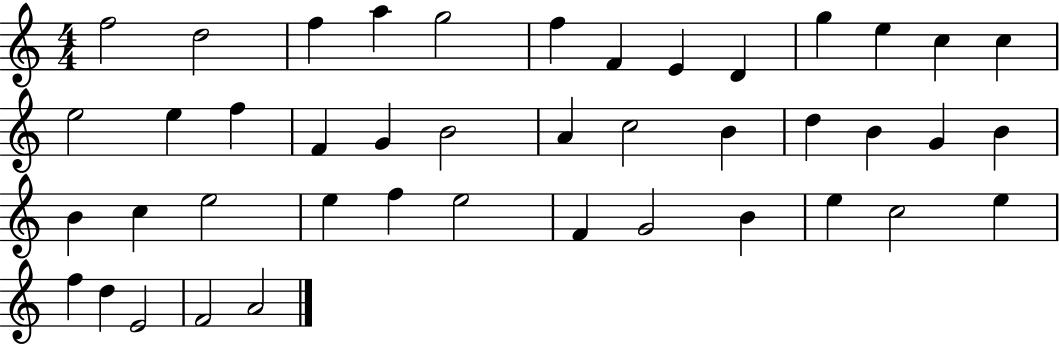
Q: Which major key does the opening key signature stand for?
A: C major